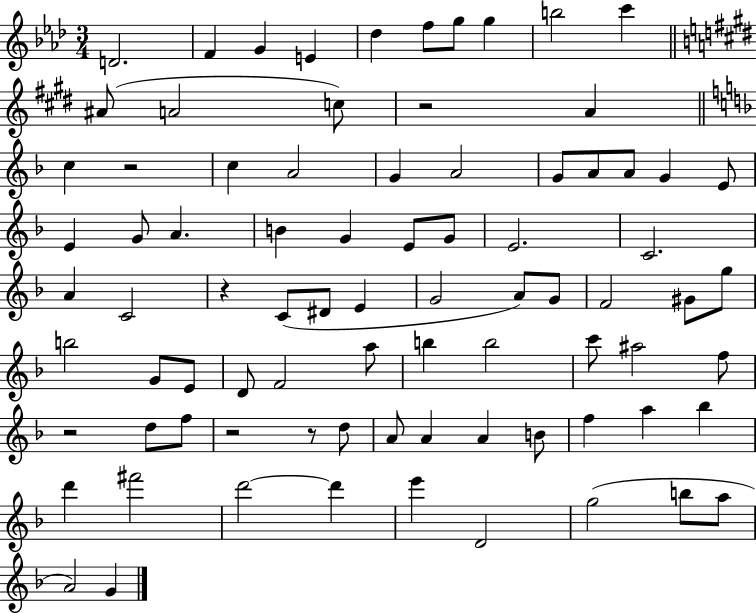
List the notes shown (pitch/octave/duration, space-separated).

D4/h. F4/q G4/q E4/q Db5/q F5/e G5/e G5/q B5/h C6/q A#4/e A4/h C5/e R/h A4/q C5/q R/h C5/q A4/h G4/q A4/h G4/e A4/e A4/e G4/q E4/e E4/q G4/e A4/q. B4/q G4/q E4/e G4/e E4/h. C4/h. A4/q C4/h R/q C4/e D#4/e E4/q G4/h A4/e G4/e F4/h G#4/e G5/e B5/h G4/e E4/e D4/e F4/h A5/e B5/q B5/h C6/e A#5/h F5/e R/h D5/e F5/e R/h R/e D5/e A4/e A4/q A4/q B4/e F5/q A5/q Bb5/q D6/q F#6/h D6/h D6/q E6/q D4/h G5/h B5/e A5/e A4/h G4/q